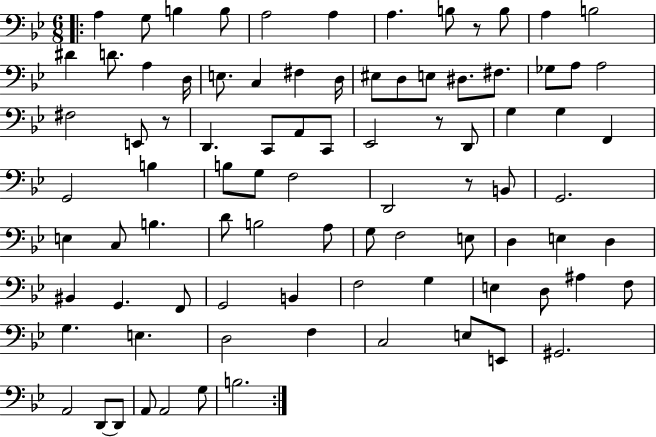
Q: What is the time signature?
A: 6/8